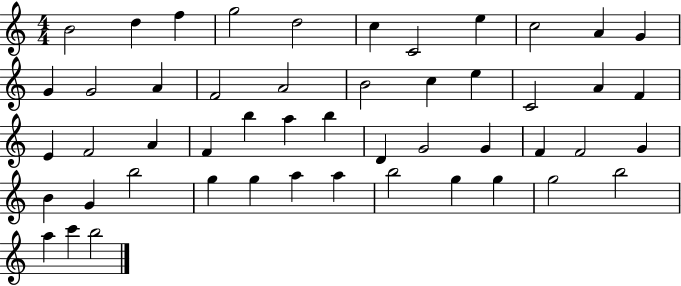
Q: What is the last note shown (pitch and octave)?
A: B5